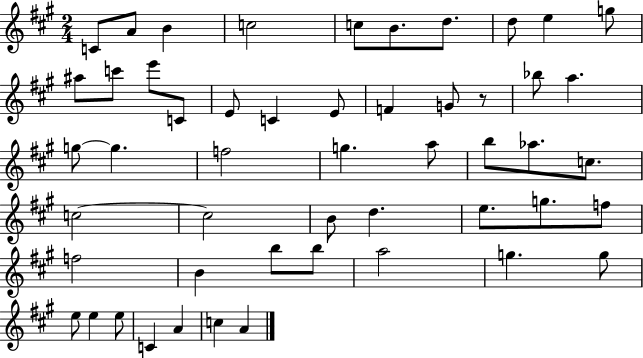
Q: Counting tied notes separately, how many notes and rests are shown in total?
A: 51